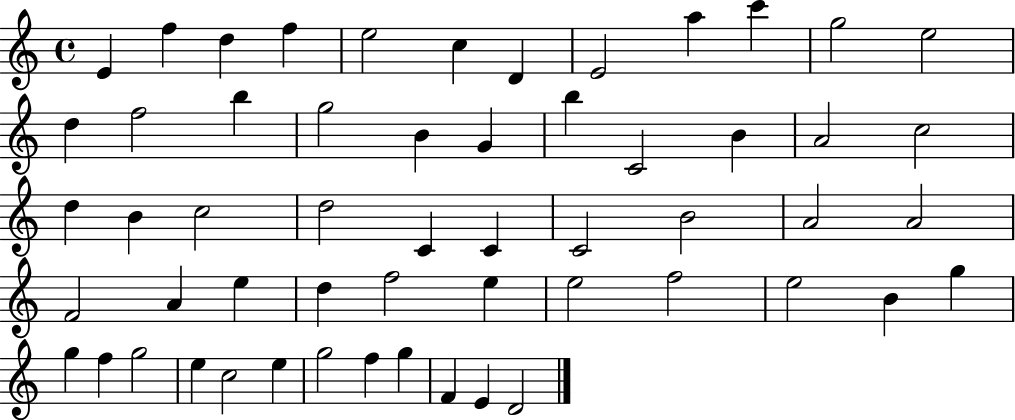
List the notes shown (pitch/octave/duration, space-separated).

E4/q F5/q D5/q F5/q E5/h C5/q D4/q E4/h A5/q C6/q G5/h E5/h D5/q F5/h B5/q G5/h B4/q G4/q B5/q C4/h B4/q A4/h C5/h D5/q B4/q C5/h D5/h C4/q C4/q C4/h B4/h A4/h A4/h F4/h A4/q E5/q D5/q F5/h E5/q E5/h F5/h E5/h B4/q G5/q G5/q F5/q G5/h E5/q C5/h E5/q G5/h F5/q G5/q F4/q E4/q D4/h